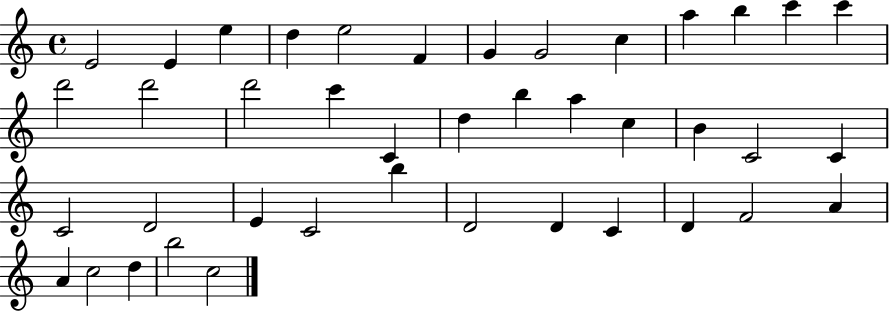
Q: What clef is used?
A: treble